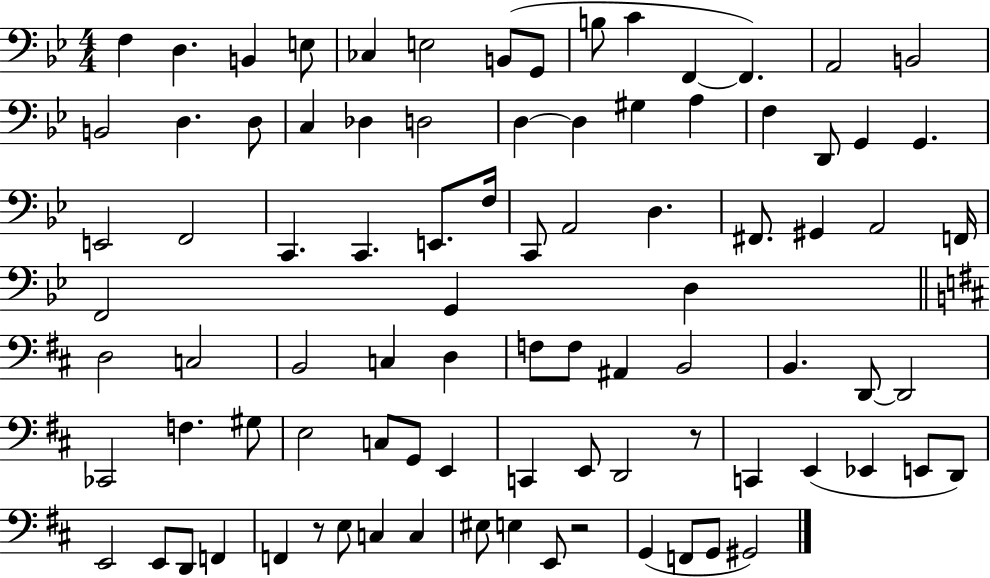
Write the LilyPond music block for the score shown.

{
  \clef bass
  \numericTimeSignature
  \time 4/4
  \key bes \major
  f4 d4. b,4 e8 | ces4 e2 b,8( g,8 | b8 c'4 f,4~ f,4.) | a,2 b,2 | \break b,2 d4. d8 | c4 des4 d2 | d4~ d4 gis4 a4 | f4 d,8 g,4 g,4. | \break e,2 f,2 | c,4. c,4. e,8. f16 | c,8 a,2 d4. | fis,8. gis,4 a,2 f,16 | \break f,2 g,4 d4 | \bar "||" \break \key d \major d2 c2 | b,2 c4 d4 | f8 f8 ais,4 b,2 | b,4. d,8~ d,2 | \break ces,2 f4. gis8 | e2 c8 g,8 e,4 | c,4 e,8 d,2 r8 | c,4 e,4( ees,4 e,8 d,8) | \break e,2 e,8 d,8 f,4 | f,4 r8 e8 c4 c4 | eis8 e4 e,8 r2 | g,4( f,8 g,8 gis,2) | \break \bar "|."
}